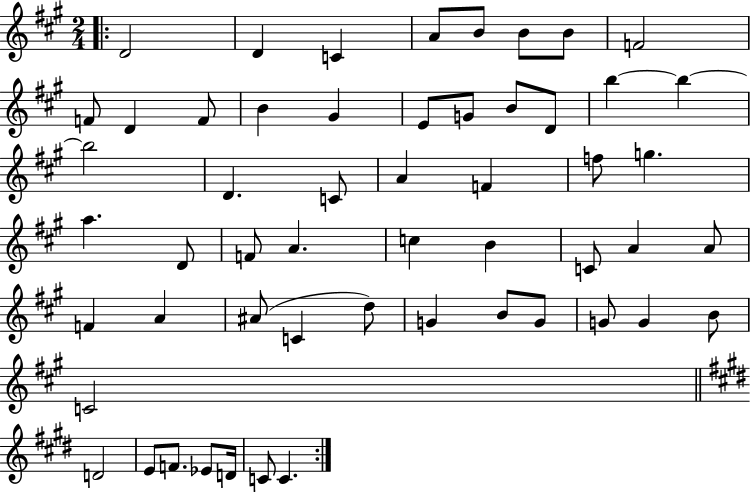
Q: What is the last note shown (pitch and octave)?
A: C4